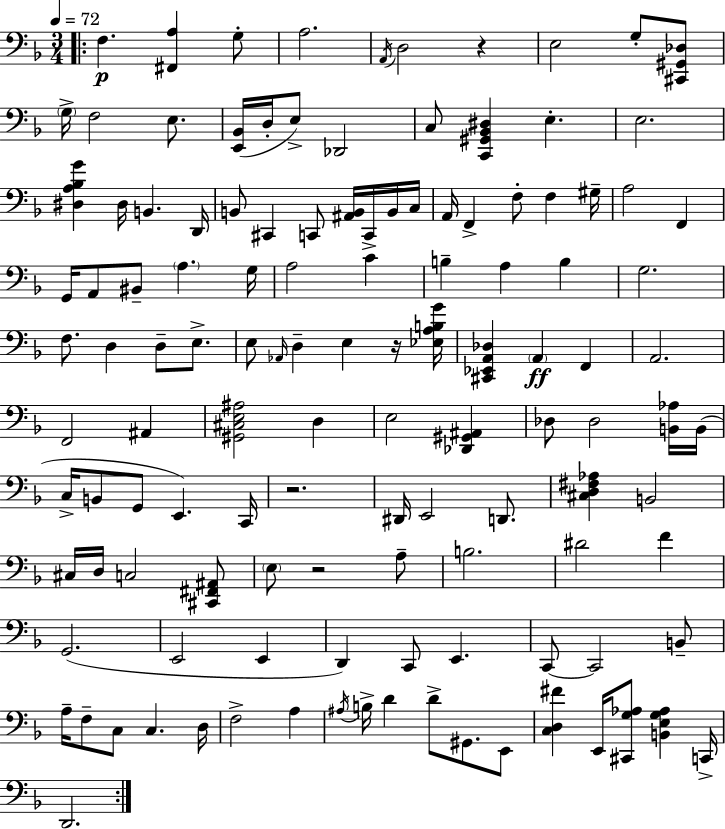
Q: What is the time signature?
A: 3/4